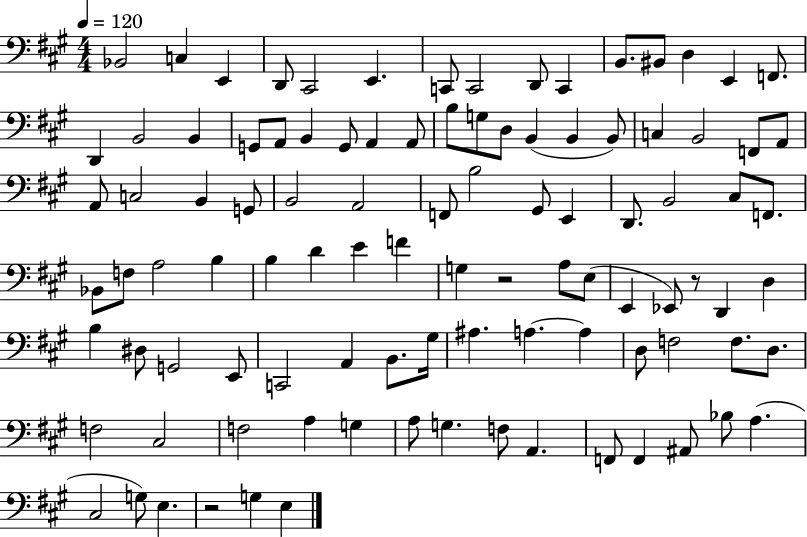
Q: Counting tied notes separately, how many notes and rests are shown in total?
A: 100